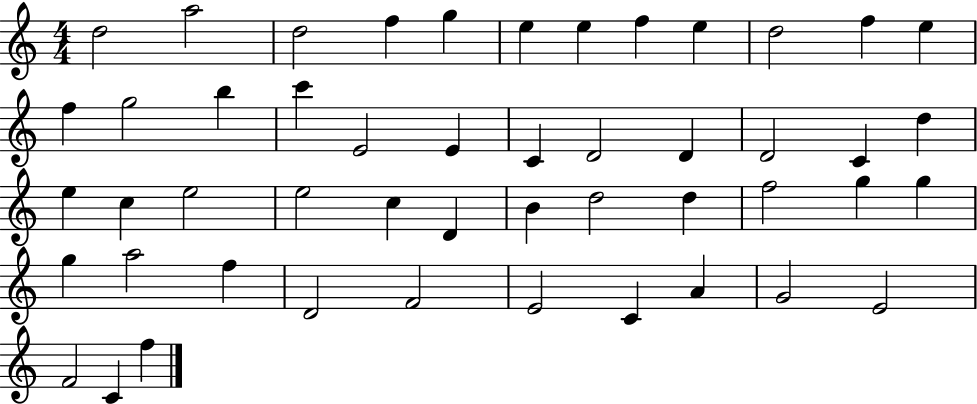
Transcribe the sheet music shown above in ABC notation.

X:1
T:
M:4/4
L:1/8
K:C
d4 a4 | d4 f2 g2 | e2 e2 f2 e2 | d4 f2 e2 |
f2 g4 b2 | c'2 E4 E2 | C2 D4 D2 | D4 C2 d2 |
e2 c2 e4 | e4 c2 D2 | B2 d4 d2 | f4 g2 g2 |
g2 a4 f2 | D4 F4 | E4 C2 A2 | G4 E4 |
F4 C2 f2 |]